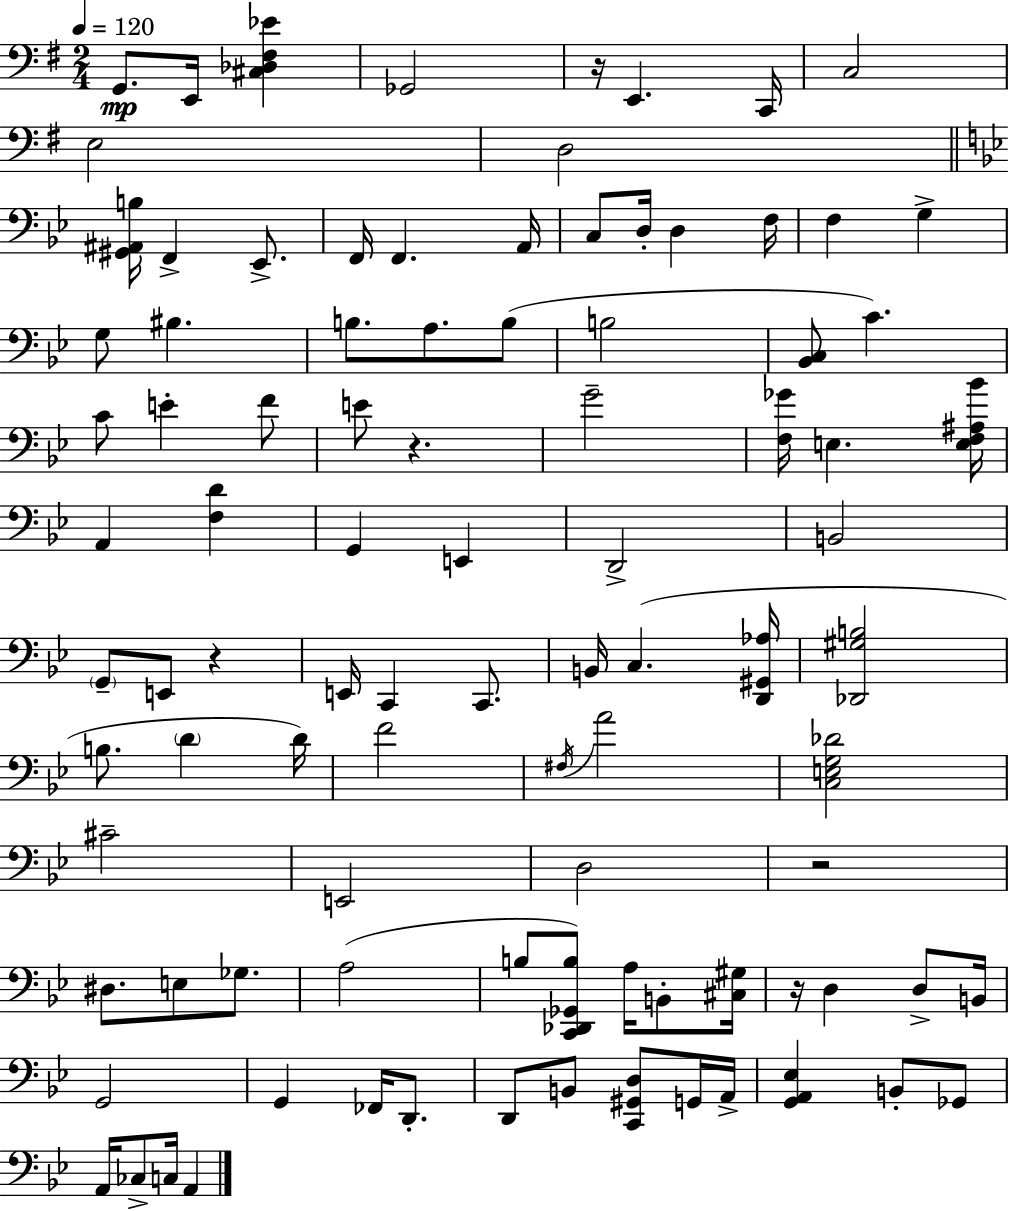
G2/e. E2/s [C#3,Db3,F#3,Eb4]/q Gb2/h R/s E2/q. C2/s C3/h E3/h D3/h [G#2,A#2,B3]/s F2/q Eb2/e. F2/s F2/q. A2/s C3/e D3/s D3/q F3/s F3/q G3/q G3/e B#3/q. B3/e. A3/e. B3/e B3/h [Bb2,C3]/e C4/q. C4/e E4/q F4/e E4/e R/q. G4/h [F3,Gb4]/s E3/q. [E3,F3,A#3,Bb4]/s A2/q [F3,D4]/q G2/q E2/q D2/h B2/h G2/e E2/e R/q E2/s C2/q C2/e. B2/s C3/q. [D2,G#2,Ab3]/s [Db2,G#3,B3]/h B3/e. D4/q D4/s F4/h {F#3/s} A4/h [C3,E3,G3,Db4]/h C#4/h E2/h D3/h R/h D#3/e. E3/e Gb3/e. A3/h B3/e [C2,Db2,Gb2,B3]/e A3/s B2/e [C#3,G#3]/s R/s D3/q D3/e B2/s G2/h G2/q Fb2/s D2/e. D2/e B2/e [C2,G#2,D3]/e G2/s A2/s [G2,A2,Eb3]/q B2/e Gb2/e A2/s Cb3/e C3/s A2/q